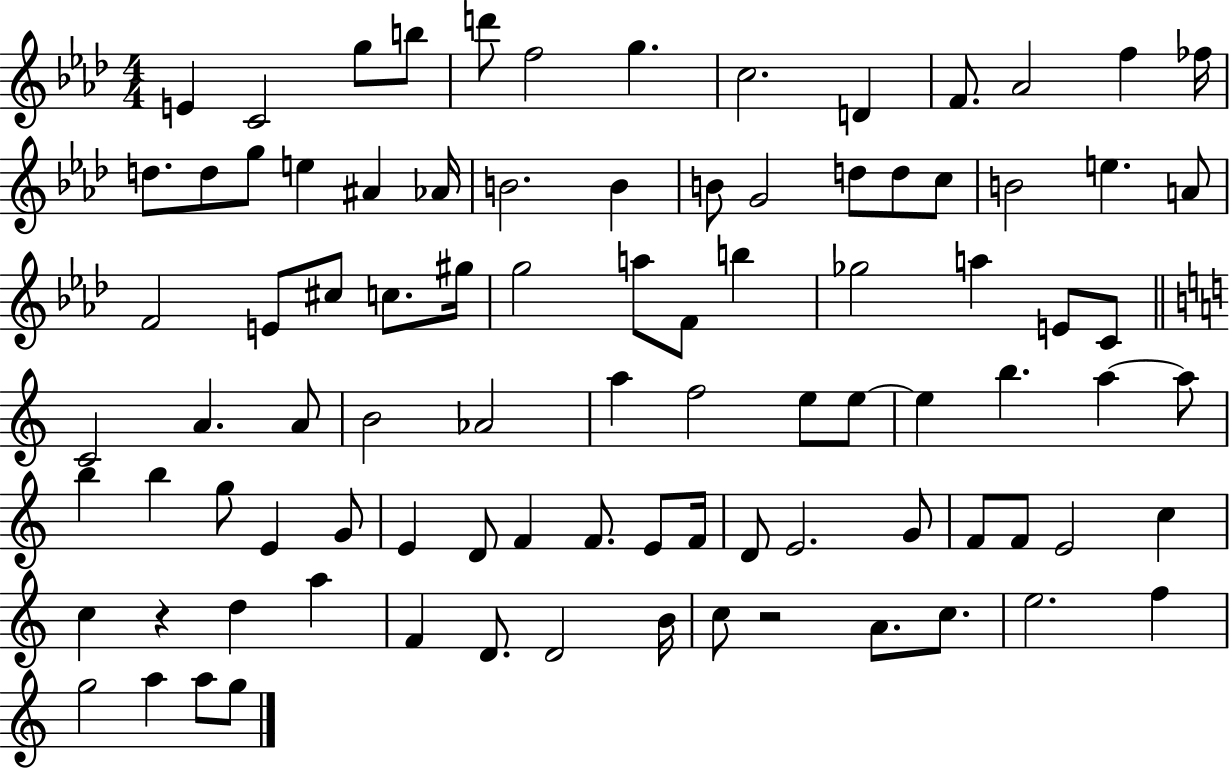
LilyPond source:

{
  \clef treble
  \numericTimeSignature
  \time 4/4
  \key aes \major
  e'4 c'2 g''8 b''8 | d'''8 f''2 g''4. | c''2. d'4 | f'8. aes'2 f''4 fes''16 | \break d''8. d''8 g''8 e''4 ais'4 aes'16 | b'2. b'4 | b'8 g'2 d''8 d''8 c''8 | b'2 e''4. a'8 | \break f'2 e'8 cis''8 c''8. gis''16 | g''2 a''8 f'8 b''4 | ges''2 a''4 e'8 c'8 | \bar "||" \break \key c \major c'2 a'4. a'8 | b'2 aes'2 | a''4 f''2 e''8 e''8~ | e''4 b''4. a''4~ a''8 | \break b''4 b''4 g''8 e'4 g'8 | e'4 d'8 f'4 f'8. e'8 f'16 | d'8 e'2. g'8 | f'8 f'8 e'2 c''4 | \break c''4 r4 d''4 a''4 | f'4 d'8. d'2 b'16 | c''8 r2 a'8. c''8. | e''2. f''4 | \break g''2 a''4 a''8 g''8 | \bar "|."
}